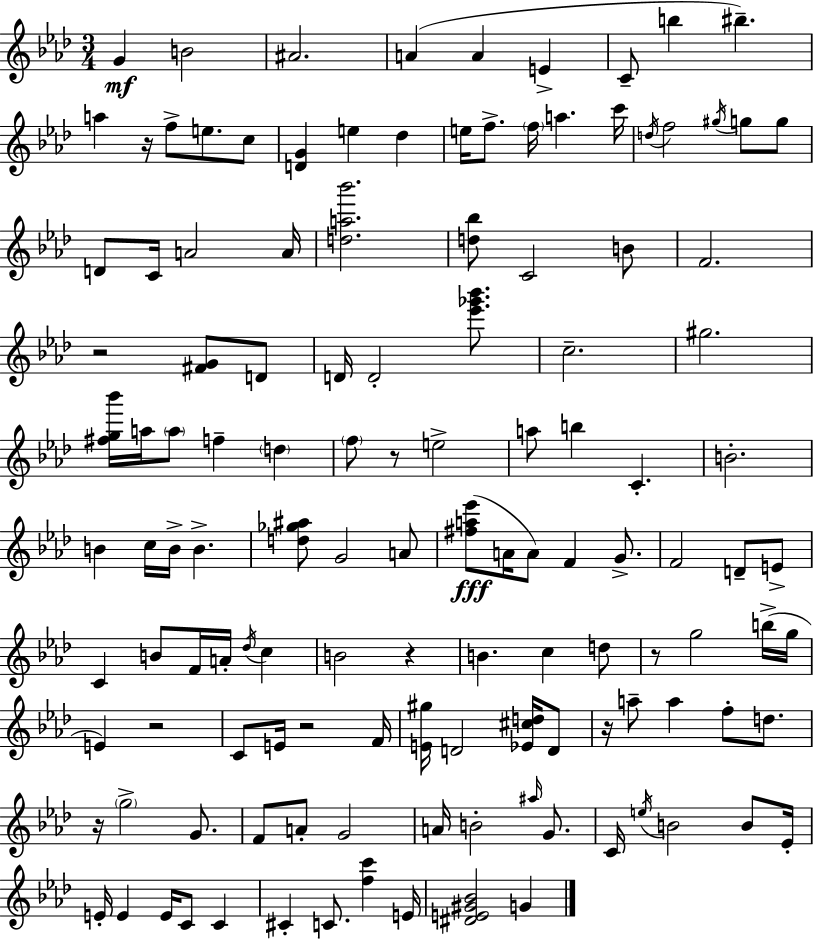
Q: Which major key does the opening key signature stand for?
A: Ab major